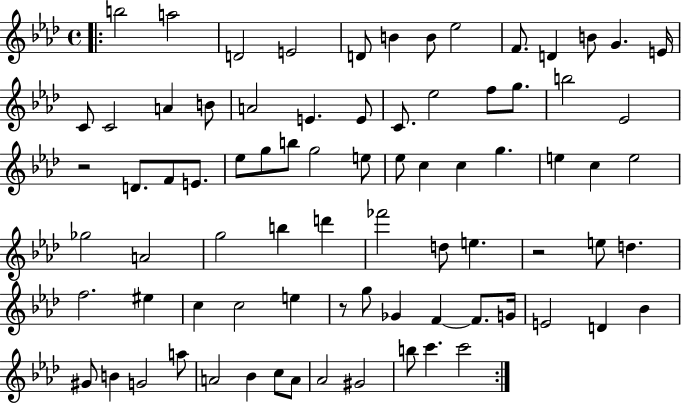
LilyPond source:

{
  \clef treble
  \time 4/4
  \defaultTimeSignature
  \key aes \major
  \repeat volta 2 { \bar ".|:" b''2 a''2 | d'2 e'2 | d'8 b'4 b'8 ees''2 | f'8. d'4 b'8 g'4. e'16 | \break c'8 c'2 a'4 b'8 | a'2 e'4. e'8 | c'8. ees''2 f''8 g''8. | b''2 ees'2 | \break r2 d'8. f'8 e'8. | ees''8 g''8 b''8 g''2 e''8 | ees''8 c''4 c''4 g''4. | e''4 c''4 e''2 | \break ges''2 a'2 | g''2 b''4 d'''4 | fes'''2 d''8 e''4. | r2 e''8 d''4. | \break f''2. eis''4 | c''4 c''2 e''4 | r8 g''8 ges'4 f'4~ f'8. g'16 | e'2 d'4 bes'4 | \break gis'8 b'4 g'2 a''8 | a'2 bes'4 c''8 a'8 | aes'2 gis'2 | b''8 c'''4. c'''2 | \break }
}